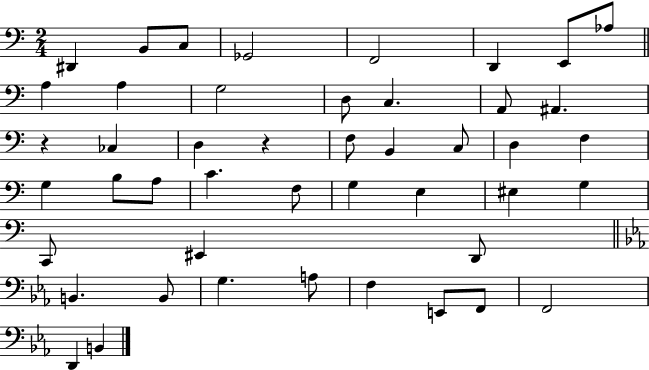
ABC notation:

X:1
T:
M:2/4
L:1/8
K:C clef=bass
^D,,2 B,, C, | _G,,4 | F,,4 | D,,2 E,, _A, ||
K:C clef=bass
A,2 A,2 | G,4 | D, C,3 | A,, ^A,,3 |
z2 _C,2 | D,2 z2 | F, B,,2 C, | D,2 F,2 |
G,2 B, A, | C3 F, | G,2 E,2 | ^E,2 G,2 |
C,, ^E,,2 D,, ||
K:Cm clef=bass
=B,,3 =B,, | G,3 =A, | F,2 =E,, F,, | F,,4 |
D,,2 =B,,2 |]